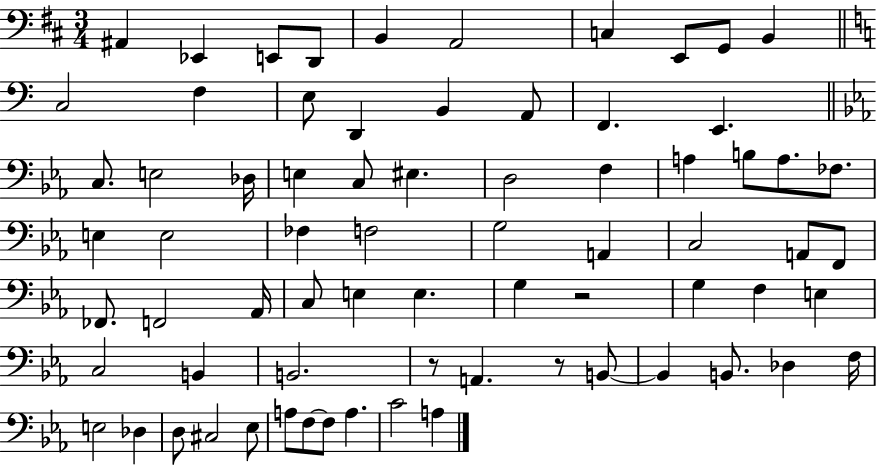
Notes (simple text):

A#2/q Eb2/q E2/e D2/e B2/q A2/h C3/q E2/e G2/e B2/q C3/h F3/q E3/e D2/q B2/q A2/e F2/q. E2/q. C3/e. E3/h Db3/s E3/q C3/e E#3/q. D3/h F3/q A3/q B3/e A3/e. Fb3/e. E3/q E3/h Fb3/q F3/h G3/h A2/q C3/h A2/e F2/e Fb2/e. F2/h Ab2/s C3/e E3/q E3/q. G3/q R/h G3/q F3/q E3/q C3/h B2/q B2/h. R/e A2/q. R/e B2/e B2/q B2/e. Db3/q F3/s E3/h Db3/q D3/e C#3/h Eb3/e A3/e F3/e F3/e A3/q. C4/h A3/q